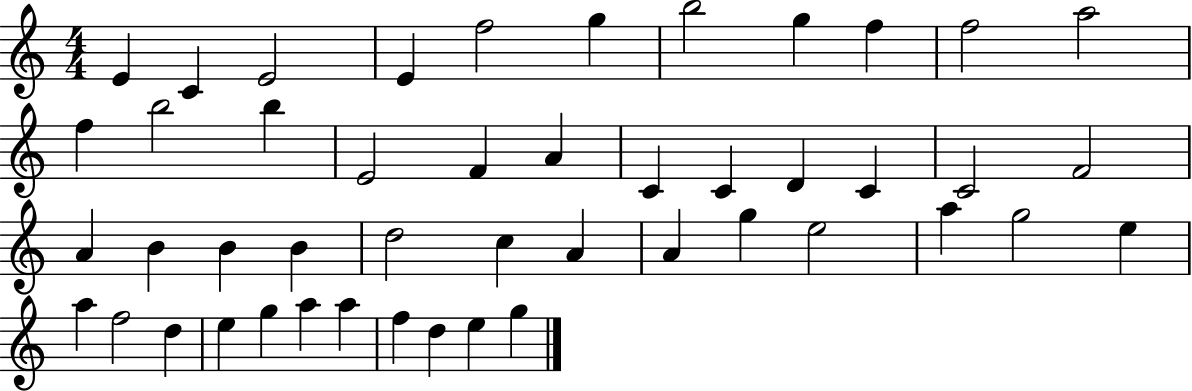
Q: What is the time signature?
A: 4/4